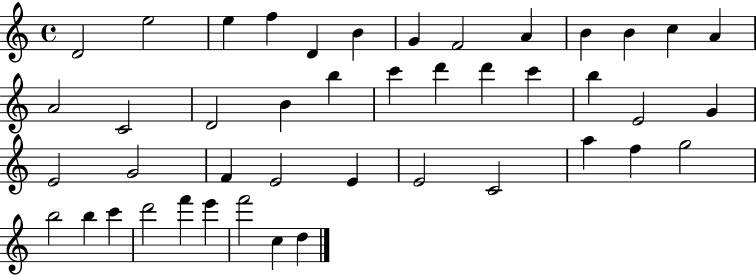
{
  \clef treble
  \time 4/4
  \defaultTimeSignature
  \key c \major
  d'2 e''2 | e''4 f''4 d'4 b'4 | g'4 f'2 a'4 | b'4 b'4 c''4 a'4 | \break a'2 c'2 | d'2 b'4 b''4 | c'''4 d'''4 d'''4 c'''4 | b''4 e'2 g'4 | \break e'2 g'2 | f'4 e'2 e'4 | e'2 c'2 | a''4 f''4 g''2 | \break b''2 b''4 c'''4 | d'''2 f'''4 e'''4 | f'''2 c''4 d''4 | \bar "|."
}